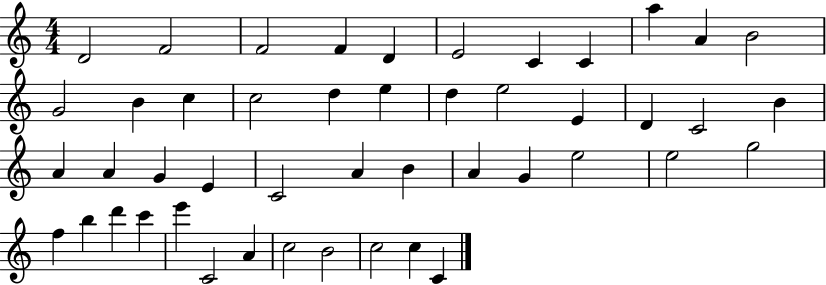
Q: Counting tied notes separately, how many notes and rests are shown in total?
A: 47